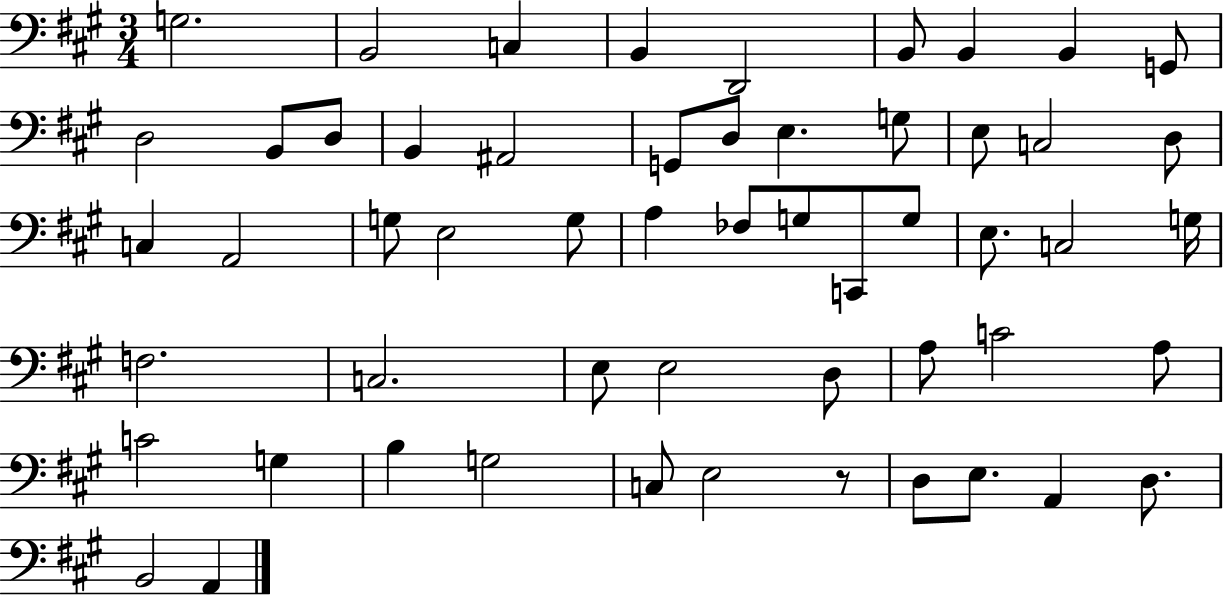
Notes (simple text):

G3/h. B2/h C3/q B2/q D2/h B2/e B2/q B2/q G2/e D3/h B2/e D3/e B2/q A#2/h G2/e D3/e E3/q. G3/e E3/e C3/h D3/e C3/q A2/h G3/e E3/h G3/e A3/q Fb3/e G3/e C2/e G3/e E3/e. C3/h G3/s F3/h. C3/h. E3/e E3/h D3/e A3/e C4/h A3/e C4/h G3/q B3/q G3/h C3/e E3/h R/e D3/e E3/e. A2/q D3/e. B2/h A2/q